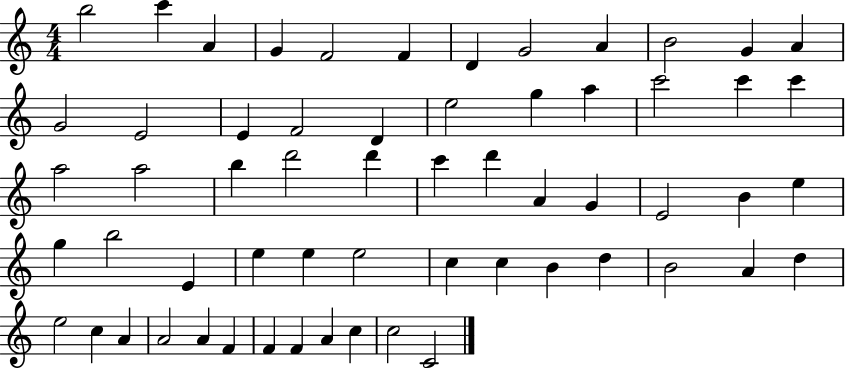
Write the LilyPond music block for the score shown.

{
  \clef treble
  \numericTimeSignature
  \time 4/4
  \key c \major
  b''2 c'''4 a'4 | g'4 f'2 f'4 | d'4 g'2 a'4 | b'2 g'4 a'4 | \break g'2 e'2 | e'4 f'2 d'4 | e''2 g''4 a''4 | c'''2 c'''4 c'''4 | \break a''2 a''2 | b''4 d'''2 d'''4 | c'''4 d'''4 a'4 g'4 | e'2 b'4 e''4 | \break g''4 b''2 e'4 | e''4 e''4 e''2 | c''4 c''4 b'4 d''4 | b'2 a'4 d''4 | \break e''2 c''4 a'4 | a'2 a'4 f'4 | f'4 f'4 a'4 c''4 | c''2 c'2 | \break \bar "|."
}